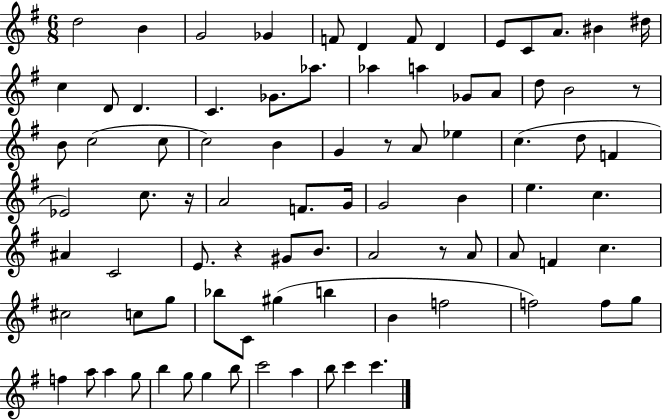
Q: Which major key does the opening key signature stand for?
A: G major